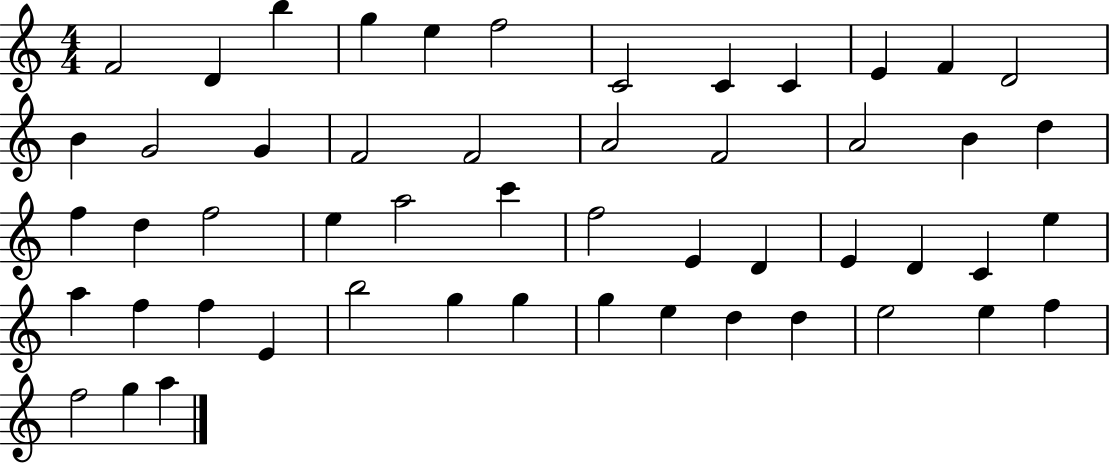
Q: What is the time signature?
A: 4/4